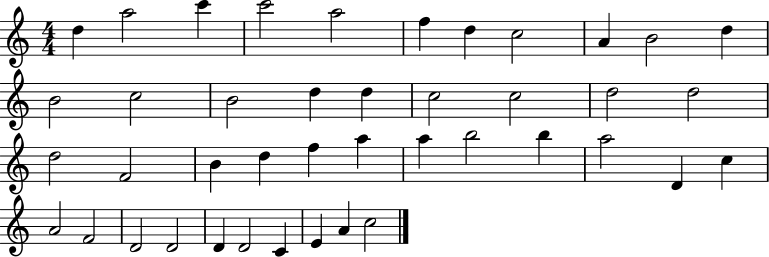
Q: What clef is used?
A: treble